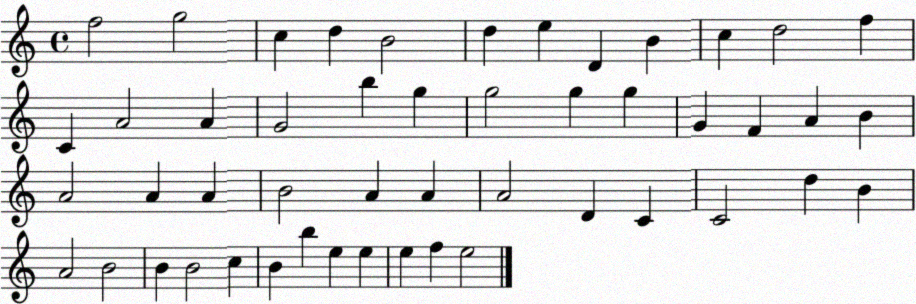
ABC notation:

X:1
T:
M:C
L:1/8
K:C
f4 g4 | c2 d2 B4 | d2 e2 D2 B2 | c2 d4 f2 |
C2 A4 A2 | G4 b2 g2 | g4 g2 g2 | G2 F2 A2 B2 |
A4 A2 A2 | B4 A2 A2 | A4 D2 C2 | C4 d2 B2 |
A4 B4 | B2 B4 c2 | B2 b2 e2 e2 | e2 f2 e4 |]